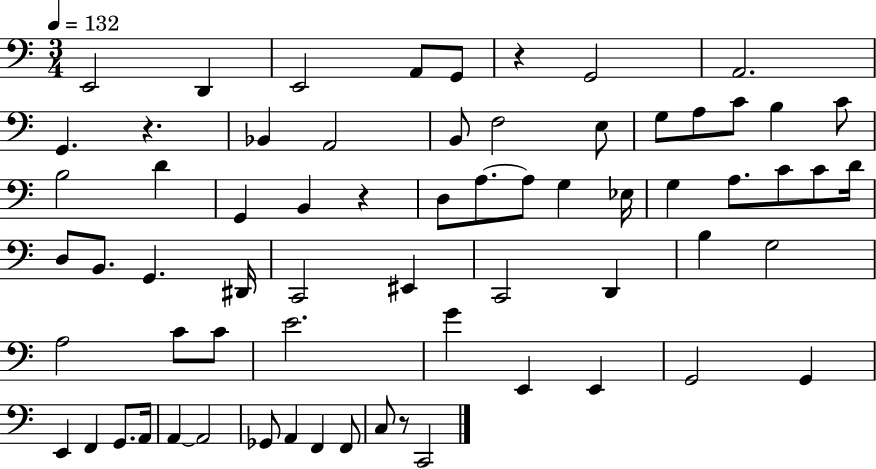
E2/h D2/q E2/h A2/e G2/e R/q G2/h A2/h. G2/q. R/q. Bb2/q A2/h B2/e F3/h E3/e G3/e A3/e C4/e B3/q C4/e B3/h D4/q G2/q B2/q R/q D3/e A3/e. A3/e G3/q Eb3/s G3/q A3/e. C4/e C4/e D4/s D3/e B2/e. G2/q. D#2/s C2/h E#2/q C2/h D2/q B3/q G3/h A3/h C4/e C4/e E4/h. G4/q E2/q E2/q G2/h G2/q E2/q F2/q G2/e. A2/s A2/q A2/h Gb2/e A2/q F2/q F2/e C3/e R/e C2/h